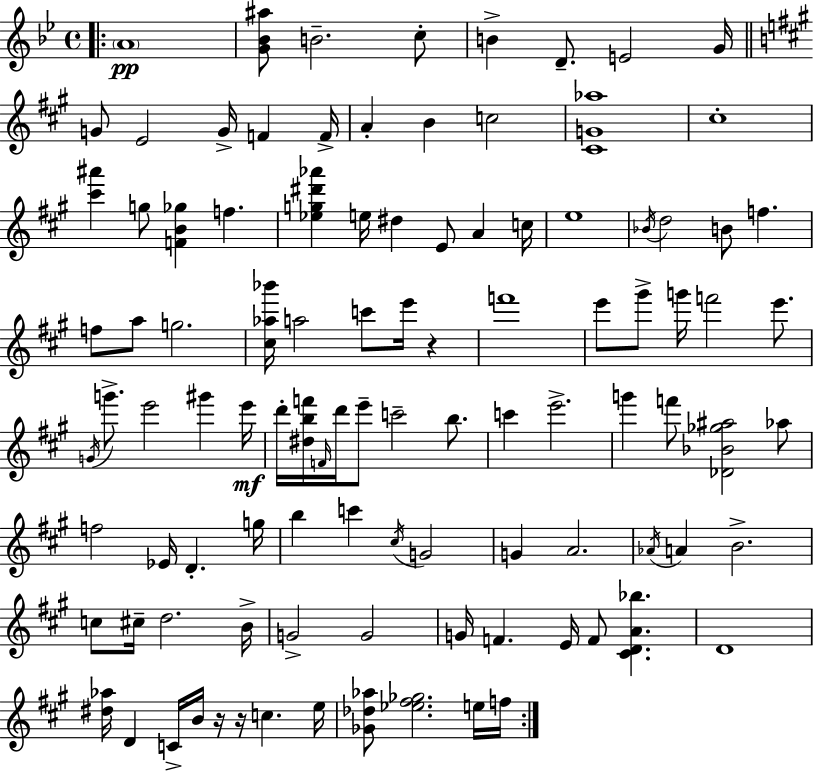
{
  \clef treble
  \time 4/4
  \defaultTimeSignature
  \key g \minor
  \repeat volta 2 { \bar ".|:" \parenthesize a'1\pp | <g' bes' ais''>8 b'2.-- c''8-. | b'4-> d'8.-- e'2 g'16 | \bar "||" \break \key a \major g'8 e'2 g'16-> f'4 f'16-> | a'4-. b'4 c''2 | <cis' g' aes''>1 | cis''1-. | \break <cis''' ais'''>4 g''8 <f' b' ges''>4 f''4. | <ees'' g'' dis''' aes'''>4 e''16 dis''4 e'8 a'4 c''16 | e''1 | \acciaccatura { bes'16 } d''2 b'8 f''4. | \break f''8 a''8 g''2. | <cis'' aes'' bes'''>16 a''2 c'''8 e'''16 r4 | f'''1 | e'''8 gis'''8-> g'''16 f'''2 e'''8. | \break \acciaccatura { g'16 } g'''8.-> e'''2 gis'''4 e'''16\mf | d'''16-. <dis'' b'' f'''>16 \grace { f'16 } d'''16 e'''8-- c'''2-- b''8. | c'''4 e'''2.-> | g'''4 f'''8 <des' bes' ges'' ais''>2 aes''8 | \break f''2 ees'16 d'4.-. g''16 | b''4 c'''4 \acciaccatura { cis''16 } g'2 | g'4 a'2. | \acciaccatura { aes'16 } a'4 b'2.-> | \break c''8 cis''16-- d''2. b'16-> | g'2-> g'2 | g'16 f'4. e'16 f'8 <cis' d' a' bes''>4. | d'1 | \break <dis'' aes''>16 d'4 c'16-> b'16 r16 r16 c''4. e''16 | <ges' des'' aes''>8 <ees'' fis'' ges''>2. e''16 f''16 | }
}